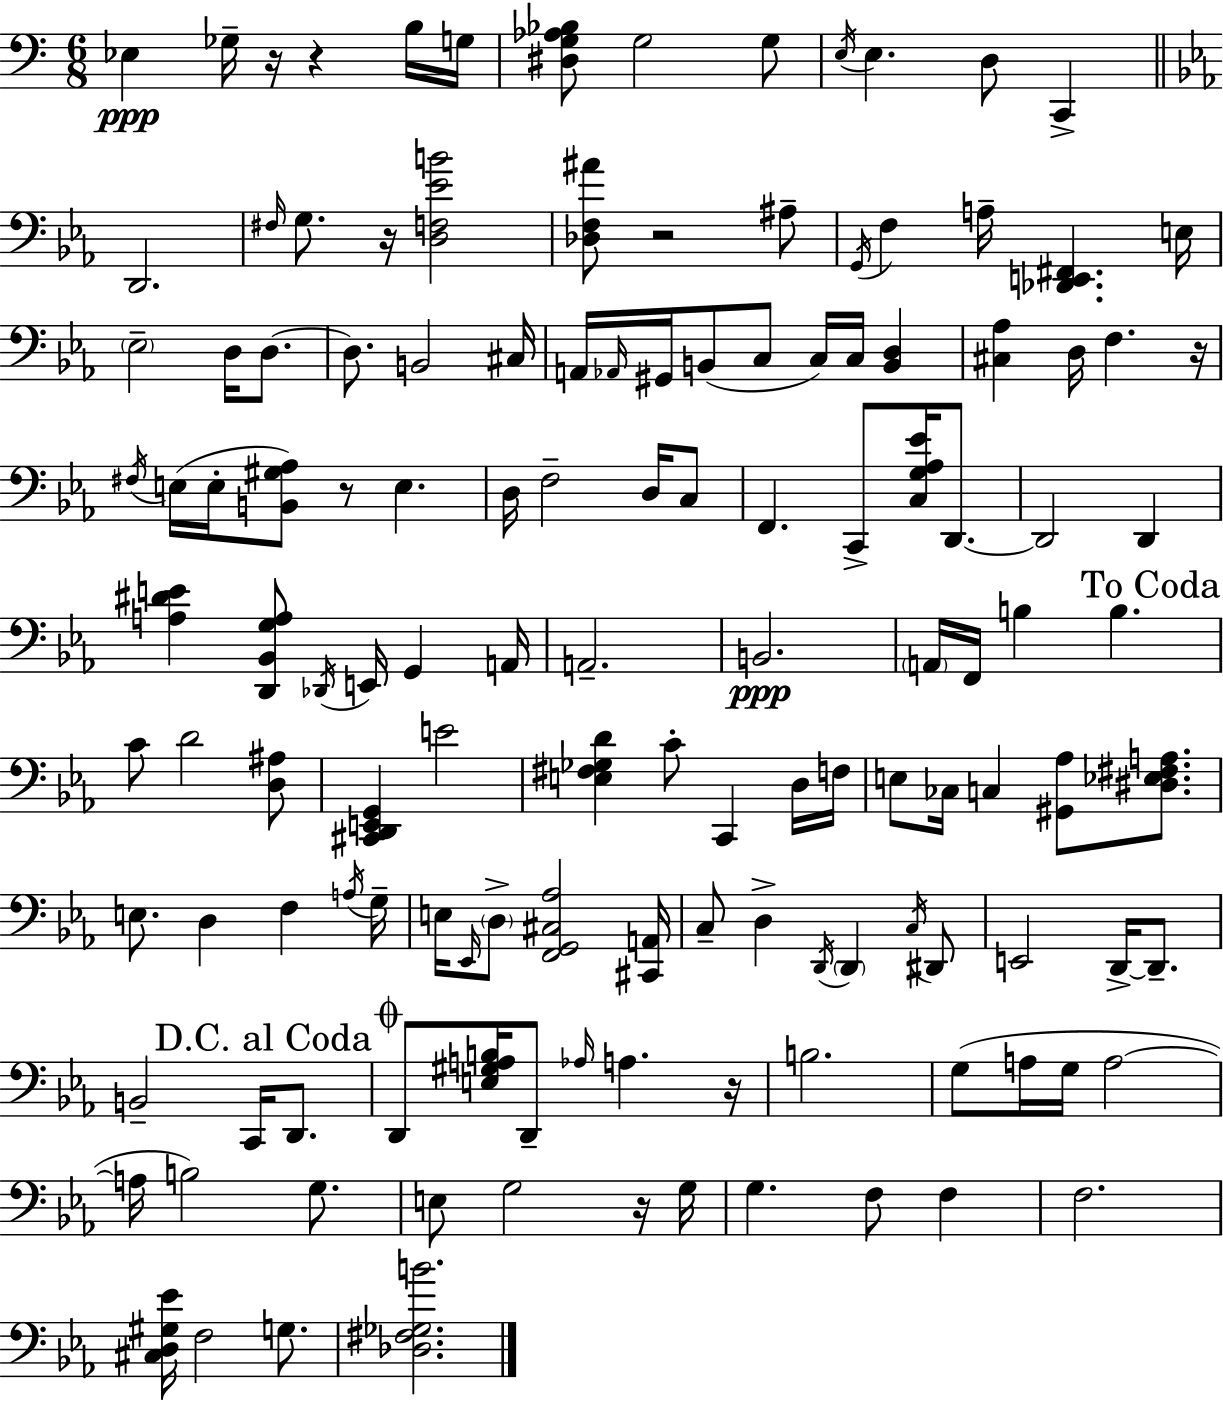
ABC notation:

X:1
T:
M:6/8
L:1/8
K:Am clef=bass
!ppp!_E,2 !tenuto!_G,/2 z/2 z2 B,/2 =G,/2 | [^D,G,_A,_B,] G,4 G, | {/E,/2} E,3 D, !accent!C,,2 ||
K:Cm clef=bass
D,,6 | {^F,/2} G,3/2 z/2 [D,=F,E=B]4 | [_D,F,^A] z4 !tenuto!^A, | {/G,,/2} F,2 !tenuto!=A,/2 [_D,,=E,,^F,,]3 =E,/2 |
!tenuto!E,4 D,/2 D,3/2- | D,3/2 =B,,4 ^C,/2 | =A,,/2 {_A,,/2} ^G,,/2 (=B,, C, C,/2) C,/2 [=B,,D,]2 | [^C,A,]2 D,/2 F,3 z/2 |
{/^F,/2} (=E,/2 .=E,/2 [=B,,^G,A,]) z =E,3 | D,/2 !tenuto!F,4 D,/2 C, | F,,3 !accent!C,, [C,G,A,E]/2 D,,3/2- | D,,4 D,,2 |
[=A,^D=E]2 [=D,,B,,G,=A,] {/_D,,/2} =E,,/2 G,,2 =A,,/2 | !tenuto!=A,,6 | !ppp!=B,,6 | =A,,/2 F,,/2 =B,2 =B,3 "^To Coda"|
C D4 [D,^A,] | [^C,,D,,=E,,G,,]2 =E4 | [=E,^F,_G,D]2 .C C,,2 D,/2 =F,/2 | =E, _C,/2 =C,2 [^G,,A,] [^D,_E,^F,=A,]3/2 |
=E,3/2 D,2 F,2 {/=A,/2} !tenuto!G,/2 | =E,/2 {_E,,/2} !accent!D, [F,,G,,^C,A,]4 [^C,,=A,,]/2 | !tenuto!C, !accent!D,2 {/D,,/2} D,,2 {/C,/2} ^D,, | =E,,4 !accent!D,,/2- !tenuto!D,,3/2 |
!tenuto!=B,,4 C,,/2 D,,3/2 "^D.C. al Coda"| !coda!D,, [=E,^G,=A,=B,]/2 !tenuto!D,, {_A,/2} =A,3 z/2 | =B,6 | (G, =A,/2 G,/2 =A,4- |
=A,/2 =B,4) G,3/2 | =E, G,4 z/2 G,/2 | G,3 F, F,2 | F,6 |
[^C,D,^G,E]/2 F,4 =G,3/2 | [_D,^F,_G,=B]6 |]